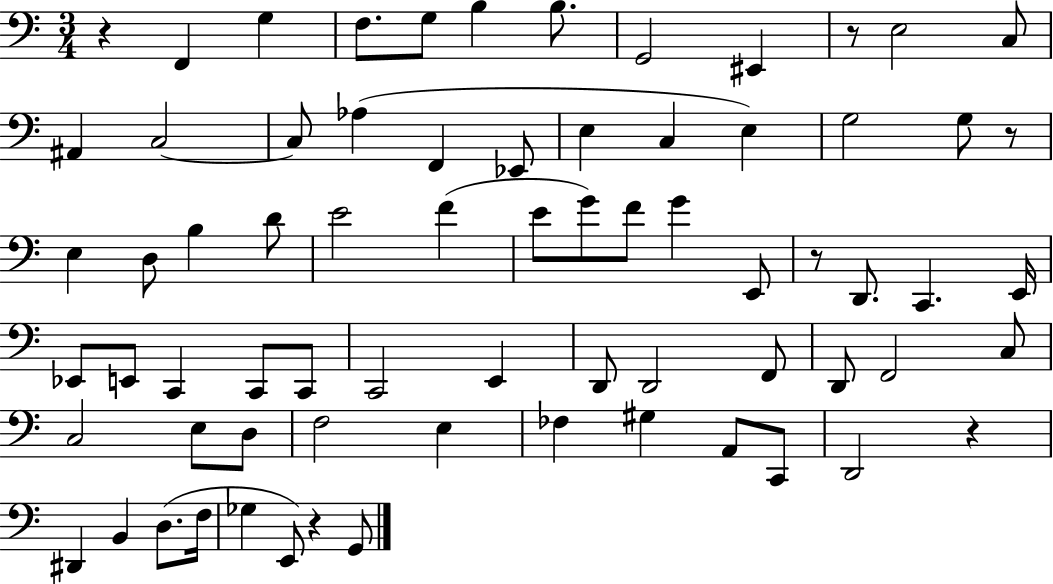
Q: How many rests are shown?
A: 6